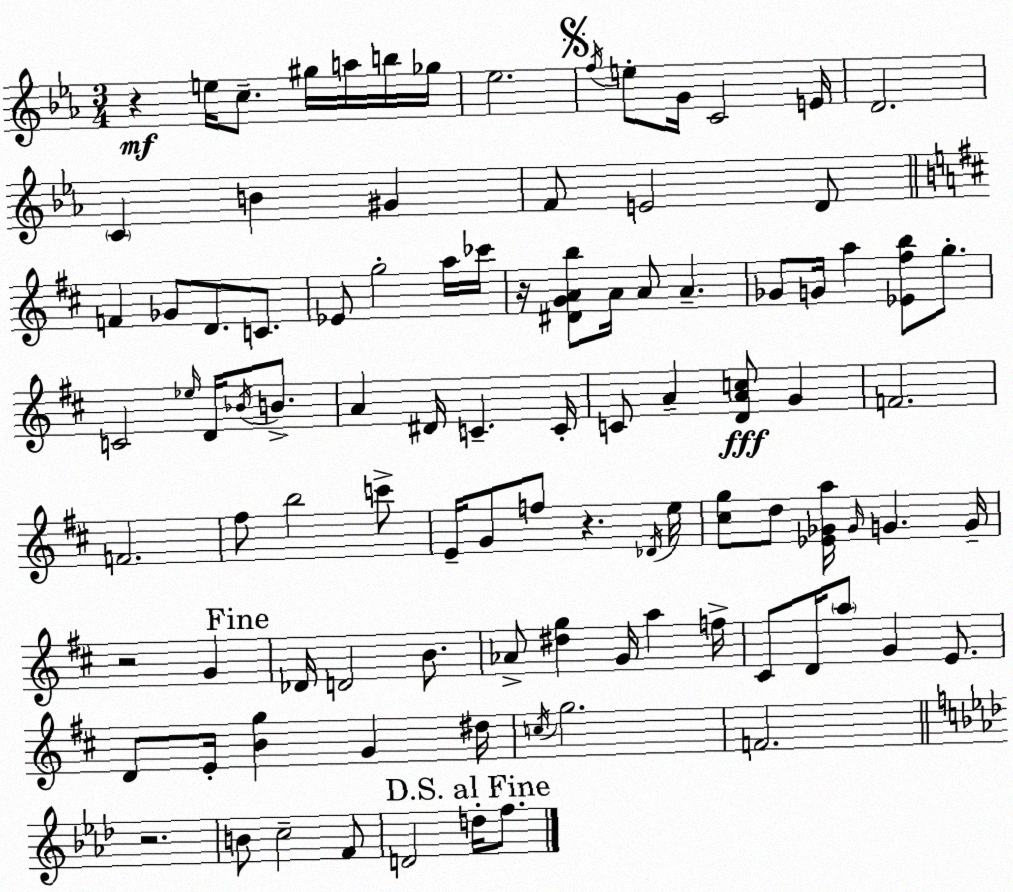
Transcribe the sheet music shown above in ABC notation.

X:1
T:
M:3/4
L:1/8
K:Cm
!mf!z2 =e/2 !tenuto!c3/2 ^g/2 =a/2 =b/2 _g/2 | e6 !segno!| {/f/2} .=e G/2 C4 =E/2 | D6 |
C2 =B2 ^G2 | F =E4 D ||
K:Bm
=F2 _G D3/2 =C3/2 | _E .g4 a/2 _c'/2 | z/2 [^DGAb] A/2 A !tenuto!A3 | _G =G/2 a2 [_Efb] .=g3/2 |
=C4 {_e/2} D/2 {/_B/2} !accent!=B3/2 | A2 ^D/2 !tenuto!=C3 .=C/2 | =C !tenuto!A2 !fff![DA=c] G2 | =F6 |
=F6 | f b4 !accent!=c' | !tenuto!E/2 G =f z3 {/_D/2} e/2 | [cg] d [_E_Ga]/2 {_G/2} =G3 !tenuto!=G/2 |
z4 G2 "^Fine"| _D/2 =D4 B3/2 | !accent!_A [^dg]2 G/2 =a2 !accent!=f/2 | C D/2 a G2 E3/2 |
D .E/2 [Bg]2 G2 ^d/2 | {/=c/2} g6 | =F6 ||
K:Ab
z6 | =B !tenuto!c4 F | =D4 .=d/2 f3/2 "^D.S. al Fine"|]